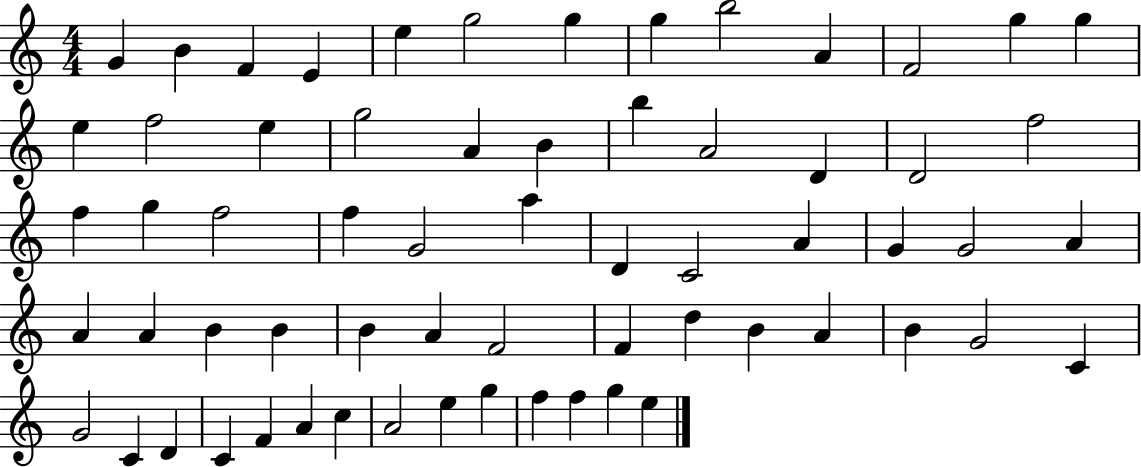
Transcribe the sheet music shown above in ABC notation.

X:1
T:
M:4/4
L:1/8
K:C
G2 B2 F2 E2 | e2 g4 g2 | g2 b4 A2 | F4 g2 g2 |
e2 f4 e2 | g4 A2 B2 | b2 A4 D2 | D4 f4 |
f2 g2 f4 | f2 G4 a2 | D2 C4 A2 | G2 G4 A2 |
A2 A2 B2 B2 | B2 A2 F4 | F2 d2 B2 A2 | B2 G4 C2 |
G4 C2 D2 | C2 F2 A2 c2 | A4 e2 g2 | f2 f2 g2 e2 |]